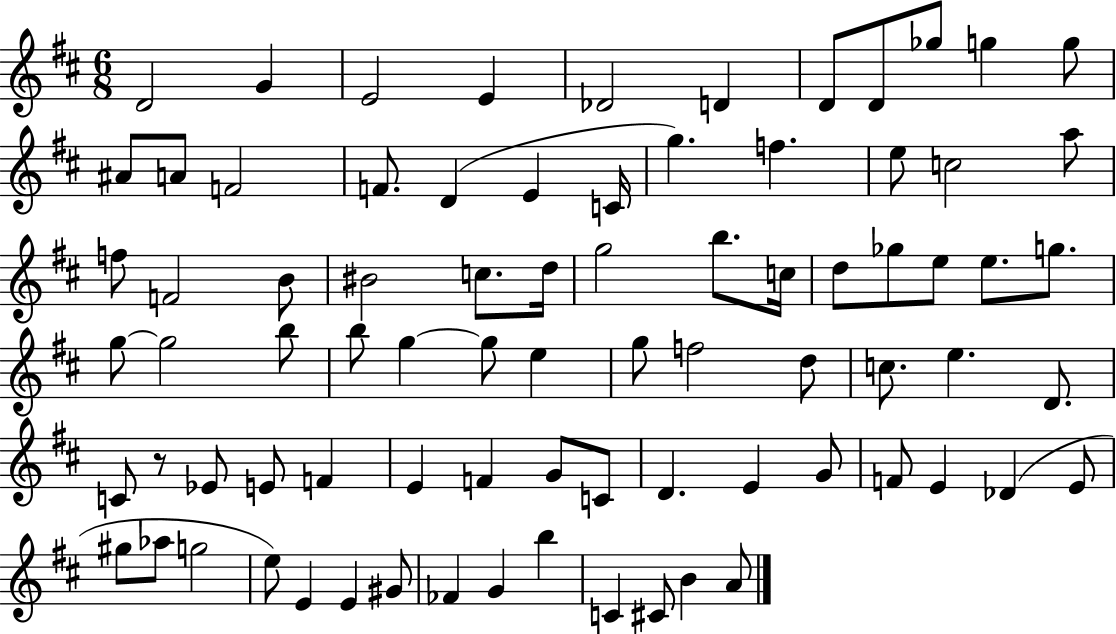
X:1
T:
M:6/8
L:1/8
K:D
D4 G2 | E4 E2 | _D4 =D2 | D D _g =g2 =g |
^A =A =F4 | =F3/2 (D2 E2 =C/2 | g3) =f3 | e =c4 a |
=f =F4 B | ^B4 =c3/2 d/2 | g4 b3/2 =c/2 | d _g e e3/2 =g3/2 |
g- g4 b | b g2- g e2 | g =f4 d | =c3/2 e3 D3/2 |
=C z _E =E =F2 | E2 =F2 G =C | D3 E2 G | =F E2 (_D2 E |
^g _a =g4 | e) E2 E2 ^G | _F2 G2 b2 | =C2 ^C B2 A |]